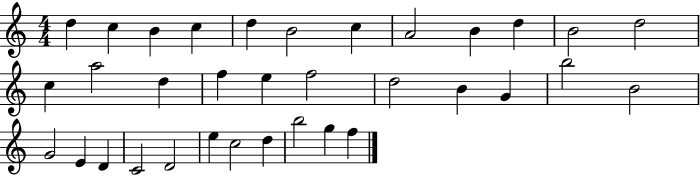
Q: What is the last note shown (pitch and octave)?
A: F5